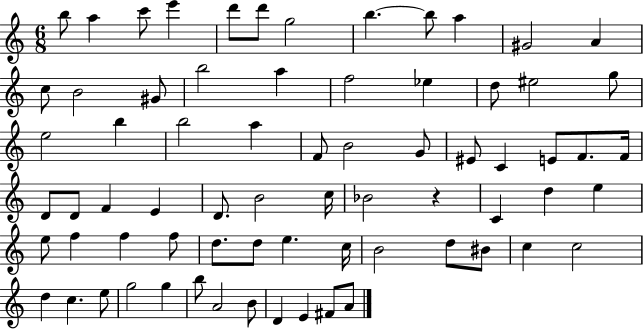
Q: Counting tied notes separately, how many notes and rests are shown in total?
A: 71